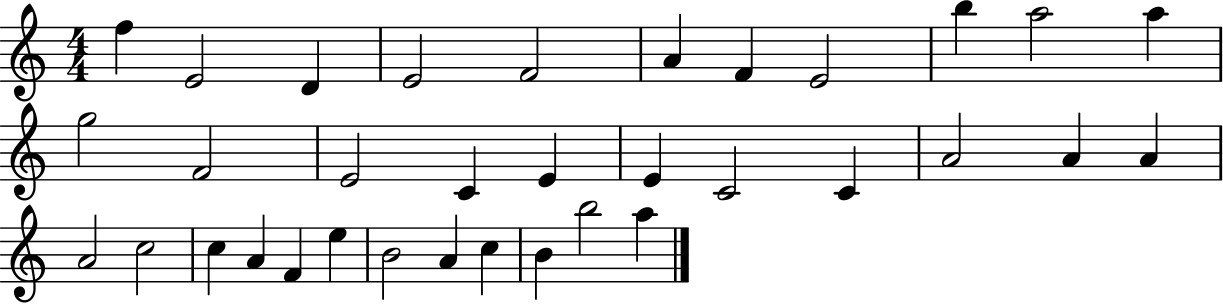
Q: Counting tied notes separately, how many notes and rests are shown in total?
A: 34